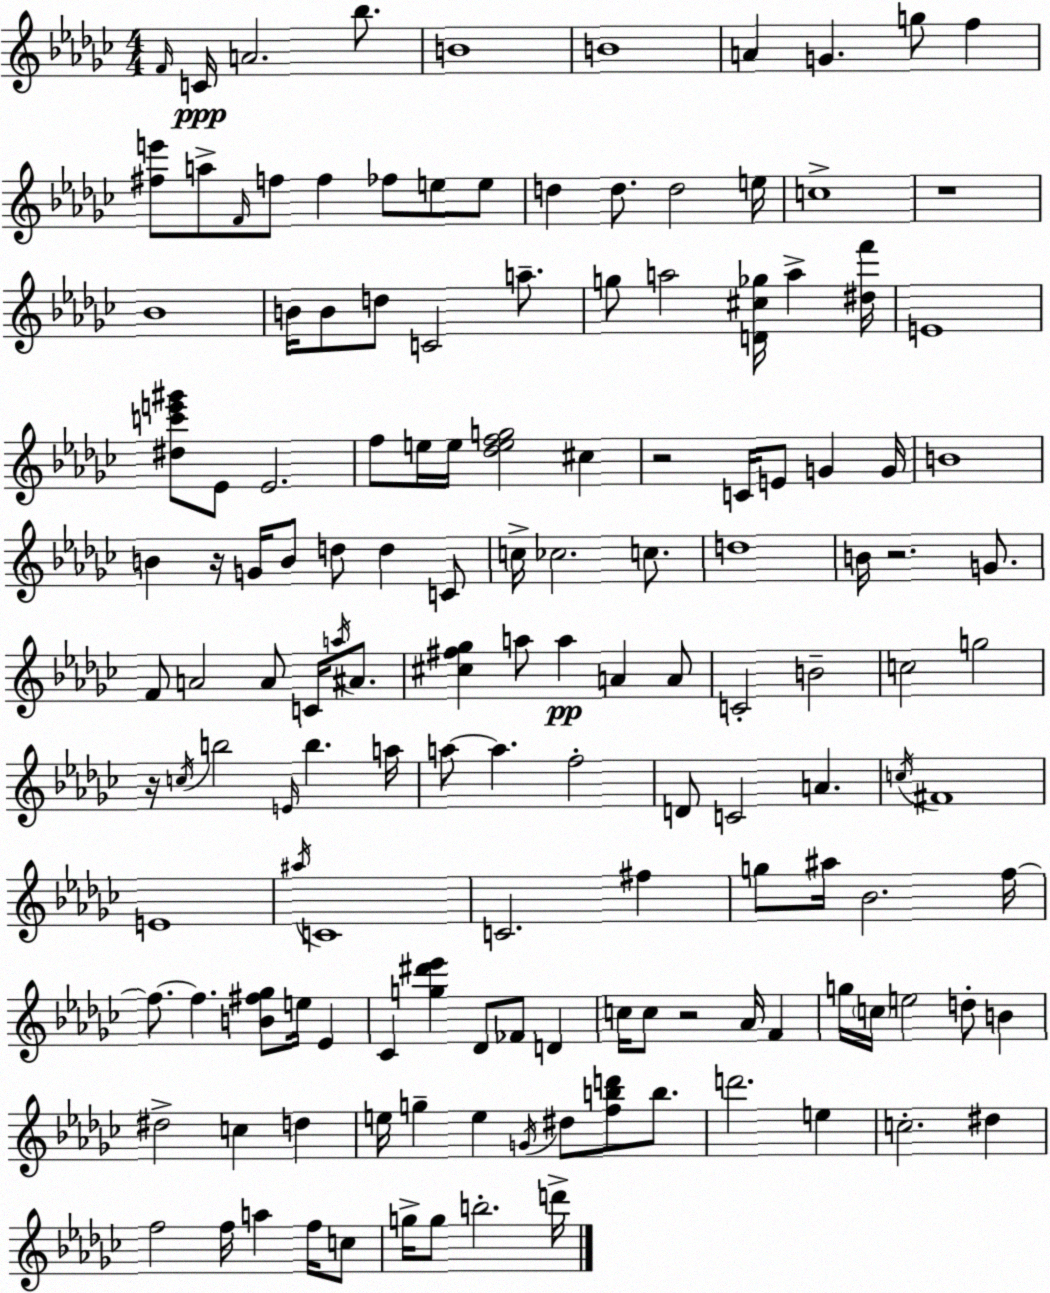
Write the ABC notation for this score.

X:1
T:
M:4/4
L:1/8
K:Ebm
{F/2} !ppp!=C/2 =A6 b3/2 | =B8 | =B8 | =A2 =G3 =g f2 |
[^f=e'] !accent!=a {=F/2} =f =f2 _f =e =e | =d2 =d3/2 =d4 =e/2 | !accent!=c8 | z8 |
B8 | =B/2 =B =d =C4 !tenuto!=a3/2 | =g =a4 [=D^c_g]/2 !accent!=a2 [^df']/2 | =E8 |
[^d=c'=e'^g'] _E _E6 | f =e/2 =e/2 [d=ef=g]4 ^c2 | z4 =C/2 =E =G2 =G/2 | =B8 |
=B2 z/2 =G/2 =B =d =d2 =C | !accent!=c/2 _c6 =c3/2 | =d8 | =B/2 z6 =G3/2 |
F =A4 =A =C/2 {/=a/2} ^A3/2 | [^c^fg]2 =a !pp!=a2 =A2 =A | .=C4 !tenuto!=B4 | =c4 =g4 |
z/2 {/=c/2} =b4 {=E/2} =b3 =a/2 | =a- =a3 .f4 | =D =C4 =A3 | {/=c/2} ^F8 |
=E8 | {/^a/2} =C8 | =C6 ^f2 | =g ^a/2 B6 f/2- |
f3/2- f3 [=B^fg] =e/2 _E2 | C2 [=g^d'e']2 _D _F =D2 | =c/2 =c z4 A/2 F2 | =g/2 =c/2 =e4 .=d =B2 |
!accent!^d4 =c2 =d2 | =e/2 !tenuto!=g2 =e2 {/=G/2} ^d [f=b=d'] =b3/2 | =d'6 =e2 | .=c6 ^d2 |
f4 f/2 =a2 f/2 =c | !accent!=g/2 =g .=b6 !accent!=d'/2 |]